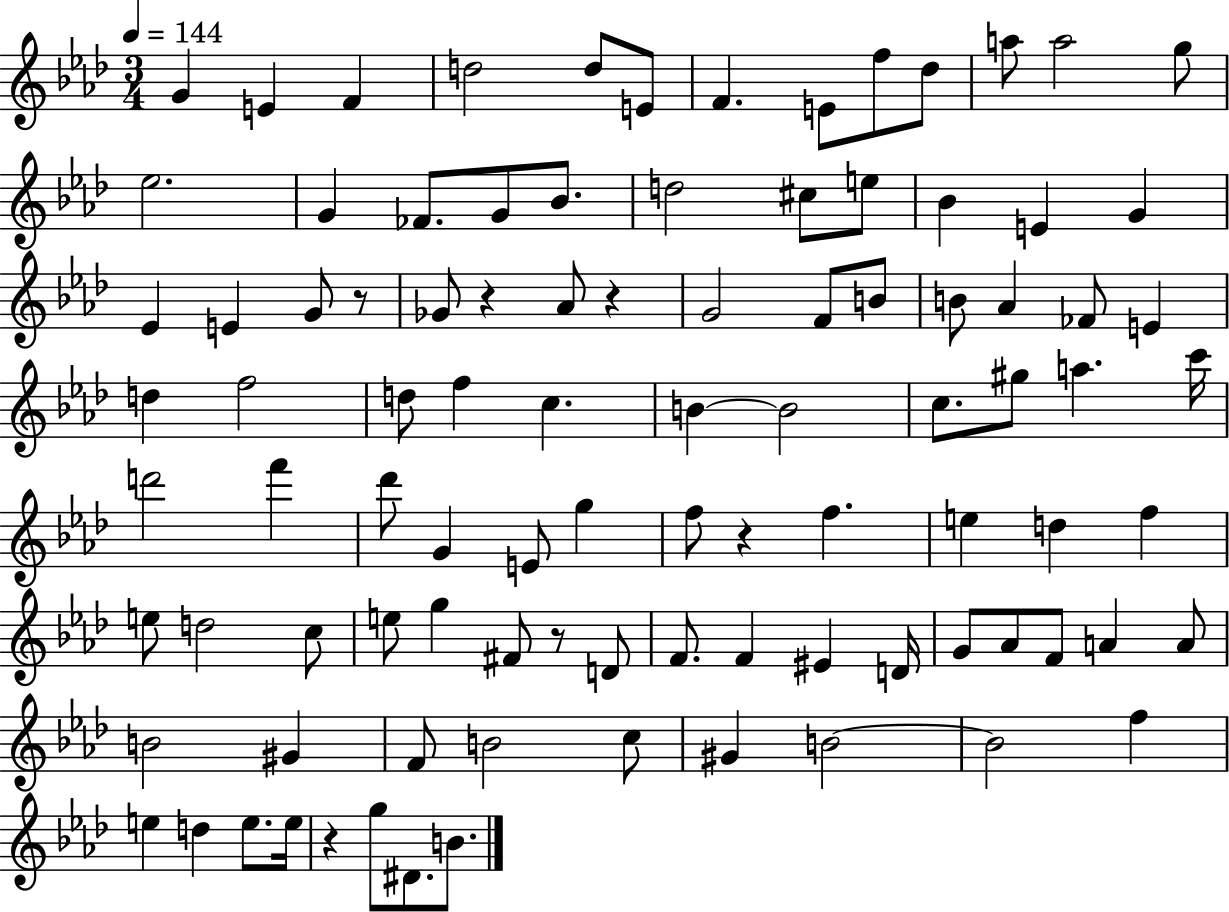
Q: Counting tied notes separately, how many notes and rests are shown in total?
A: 96